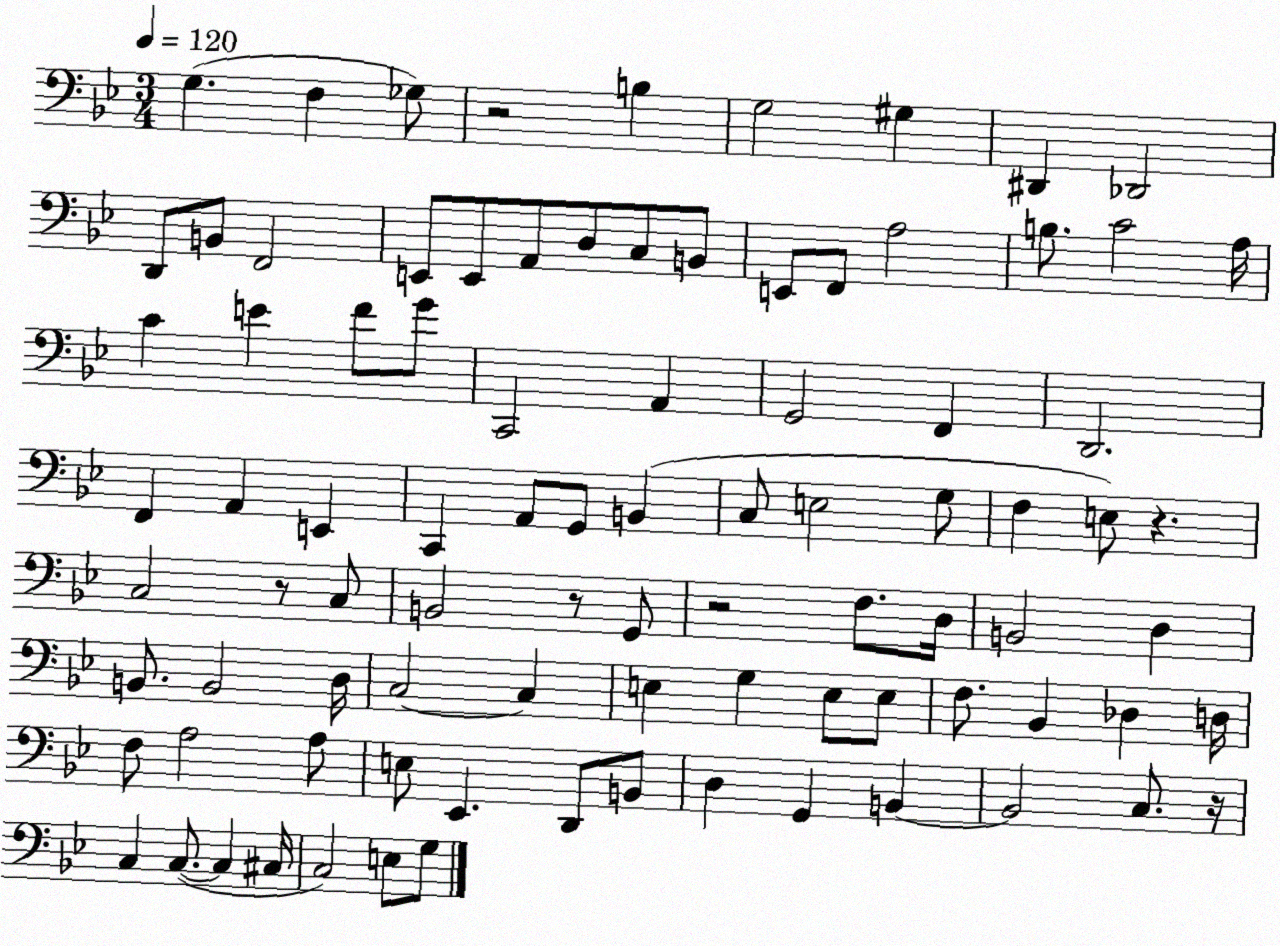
X:1
T:
M:3/4
L:1/8
Q:1/4=120
K:Bb clef=bass
(G,3 F,2 _G,) | z4 =B,2 | G,4 ^G,2 | ^D,,2 _D,,4 |
D,, =B,, F,,4 | =E,, =E,, A,, D, C, =B,, | =E,, F,, A,4 | =B,3/2 C4 A,/2 |
C2 =E2 F G | C,,4 A,,2 | G,,4 F,,2 | D,,6 |
F,,2 A,,2 =E,,2 | C,,2 A,, G,, (=B,,2 | C, =E,4 G, | F,2 =E,) z3 |
C,4 z C, | =B,,4 z G,, | z4 F,3/2 D,/2 | =B,,4 D,2 |
=B,,3/2 =B,,4 D,/2 | C,4- C,2 | =E,2 G,2 =E, =E, | F,3/2 B,,2 _D,2 =D,/2 |
F, A,4 A, | =E, _E,,3 D,, =B,, | D,2 G,,2 =B,,2- | =B,,4 C,3/2 z/2 |
C,2 (C,3/2- C,2 ^C,/2 | C,4) =E, G, |]